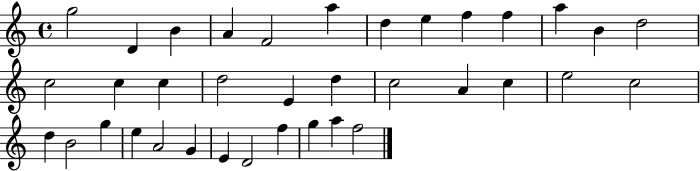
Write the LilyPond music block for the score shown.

{
  \clef treble
  \time 4/4
  \defaultTimeSignature
  \key c \major
  g''2 d'4 b'4 | a'4 f'2 a''4 | d''4 e''4 f''4 f''4 | a''4 b'4 d''2 | \break c''2 c''4 c''4 | d''2 e'4 d''4 | c''2 a'4 c''4 | e''2 c''2 | \break d''4 b'2 g''4 | e''4 a'2 g'4 | e'4 d'2 f''4 | g''4 a''4 f''2 | \break \bar "|."
}